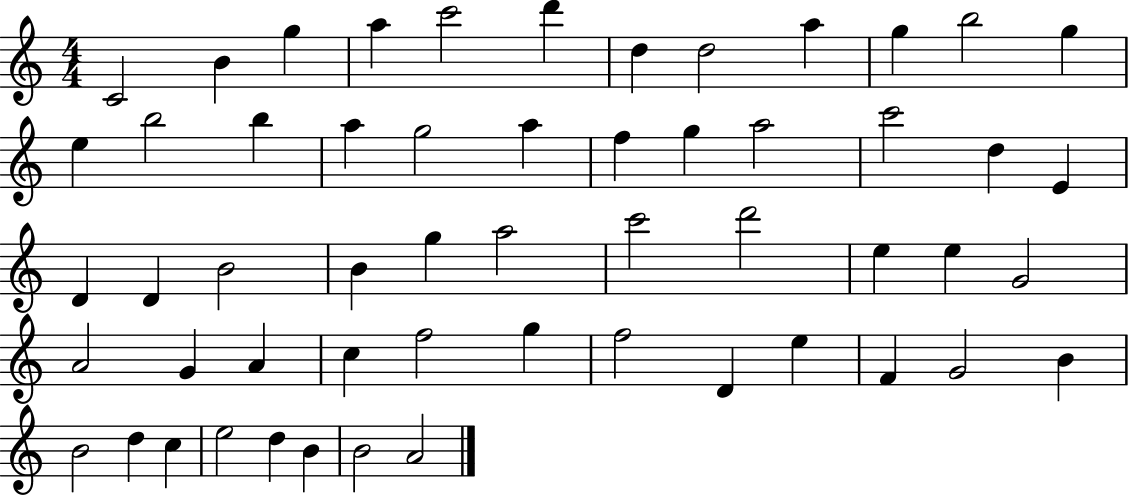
C4/h B4/q G5/q A5/q C6/h D6/q D5/q D5/h A5/q G5/q B5/h G5/q E5/q B5/h B5/q A5/q G5/h A5/q F5/q G5/q A5/h C6/h D5/q E4/q D4/q D4/q B4/h B4/q G5/q A5/h C6/h D6/h E5/q E5/q G4/h A4/h G4/q A4/q C5/q F5/h G5/q F5/h D4/q E5/q F4/q G4/h B4/q B4/h D5/q C5/q E5/h D5/q B4/q B4/h A4/h